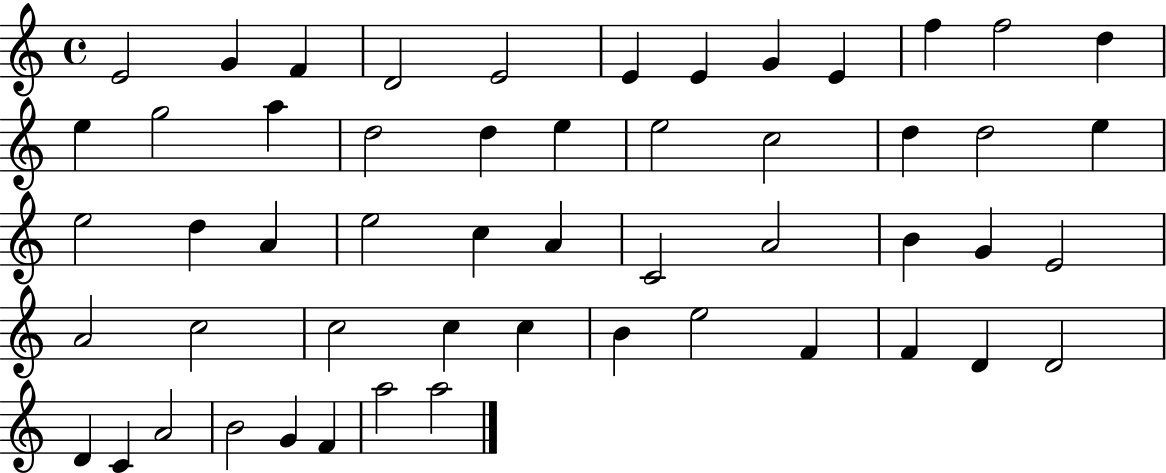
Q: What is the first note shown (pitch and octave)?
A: E4